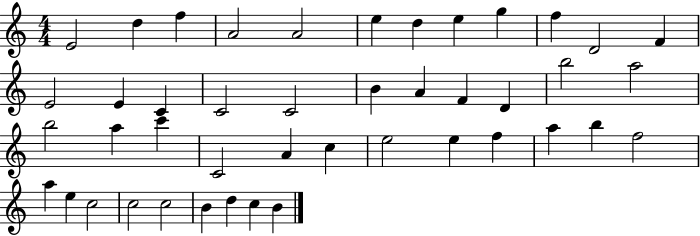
X:1
T:
M:4/4
L:1/8
K:C
E4 d2 f2 | A4 A4 | e2 d2 e2 g2 | f2 D4 F2 |
E4 E2 C2 | C4 C4 | B2 A2 F2 D2 | b4 a4 |
b4 a2 c'2 | C4 A2 c2 | e4 e2 f2 | a2 b2 f4 |
a2 e2 c4 | c4 c4 | B2 d2 c2 B2 |]